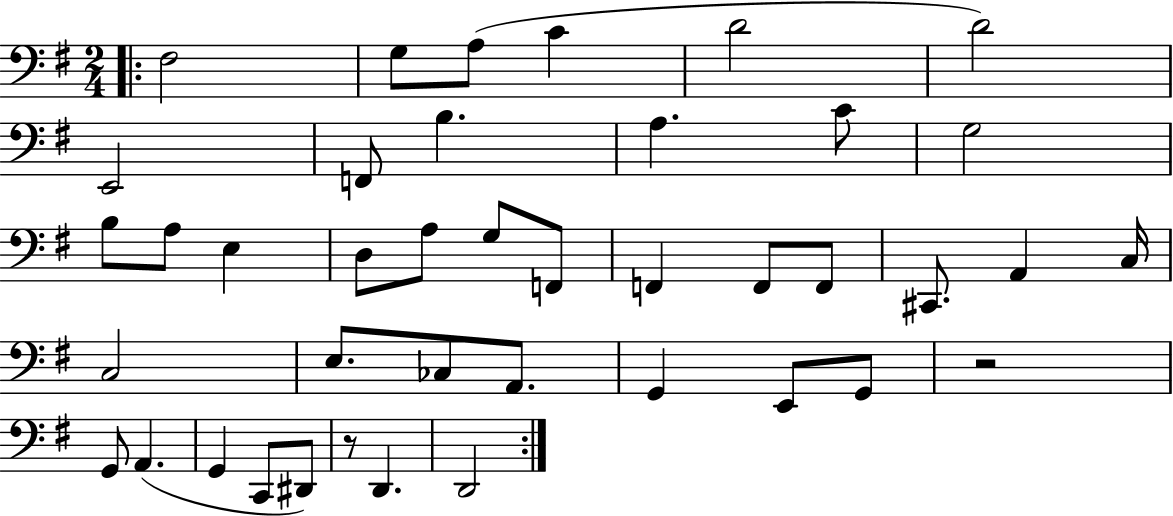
{
  \clef bass
  \numericTimeSignature
  \time 2/4
  \key g \major
  \repeat volta 2 { \bar ".|:" fis2 | g8 a8( c'4 | d'2 | d'2) | \break e,2 | f,8 b4. | a4. c'8 | g2 | \break b8 a8 e4 | d8 a8 g8 f,8 | f,4 f,8 f,8 | cis,8. a,4 c16 | \break c2 | e8. ces8 a,8. | g,4 e,8 g,8 | r2 | \break g,8 a,4.( | g,4 c,8 dis,8) | r8 d,4. | d,2 | \break }
}